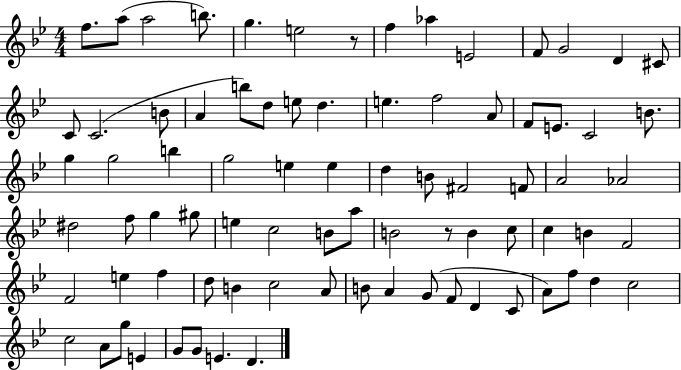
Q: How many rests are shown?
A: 2